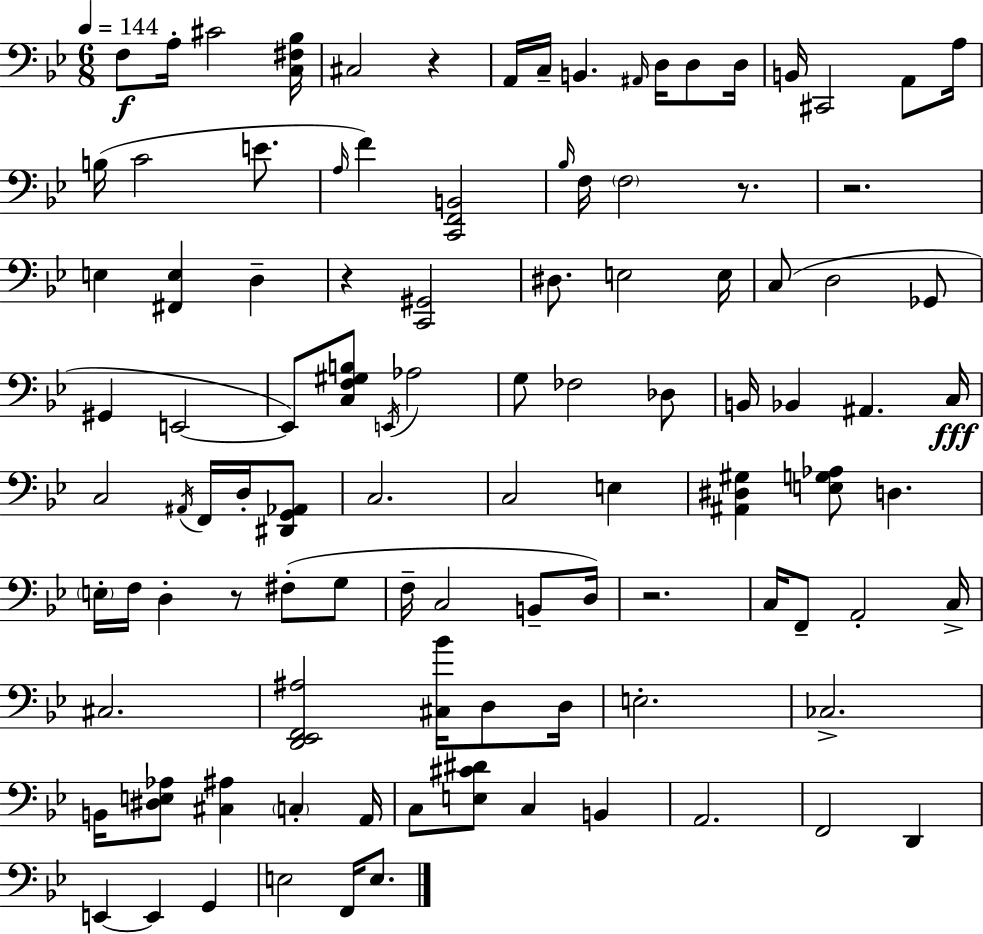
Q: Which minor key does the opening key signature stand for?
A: G minor